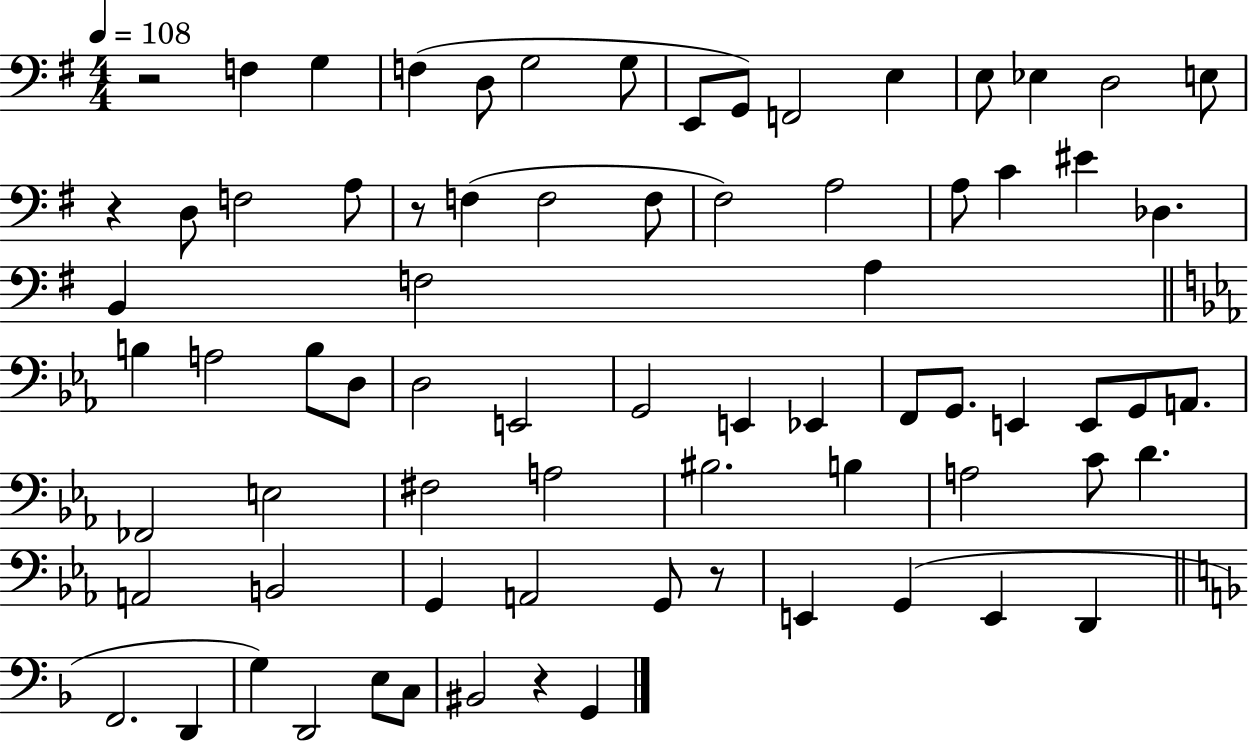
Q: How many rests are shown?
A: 5